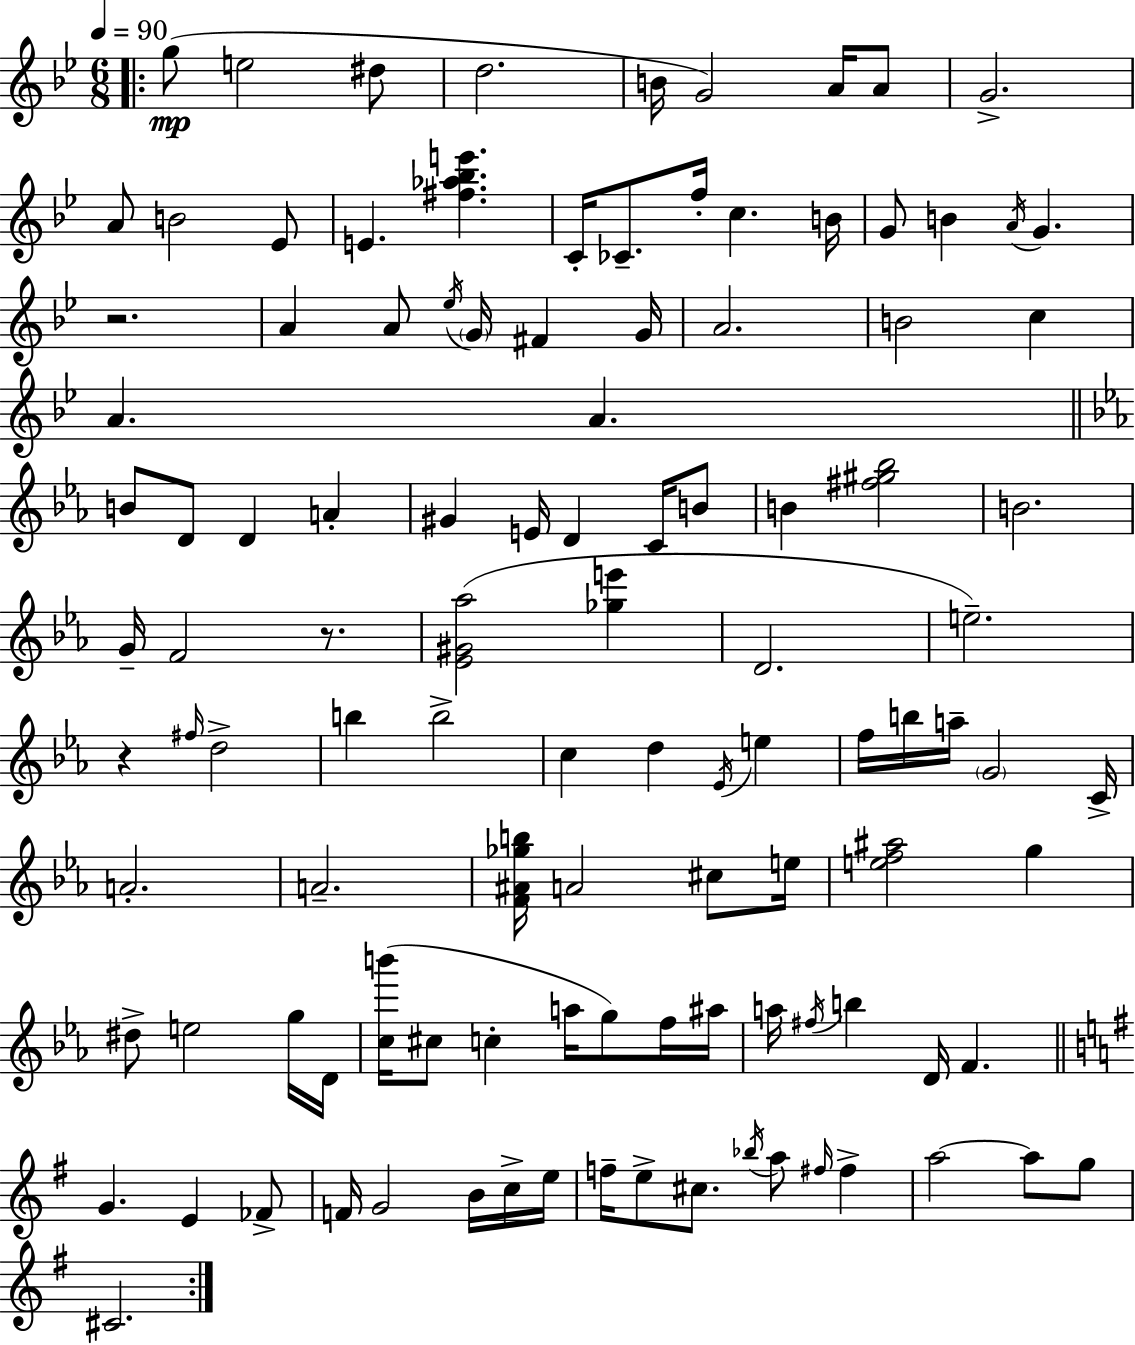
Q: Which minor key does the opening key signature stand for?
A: G minor